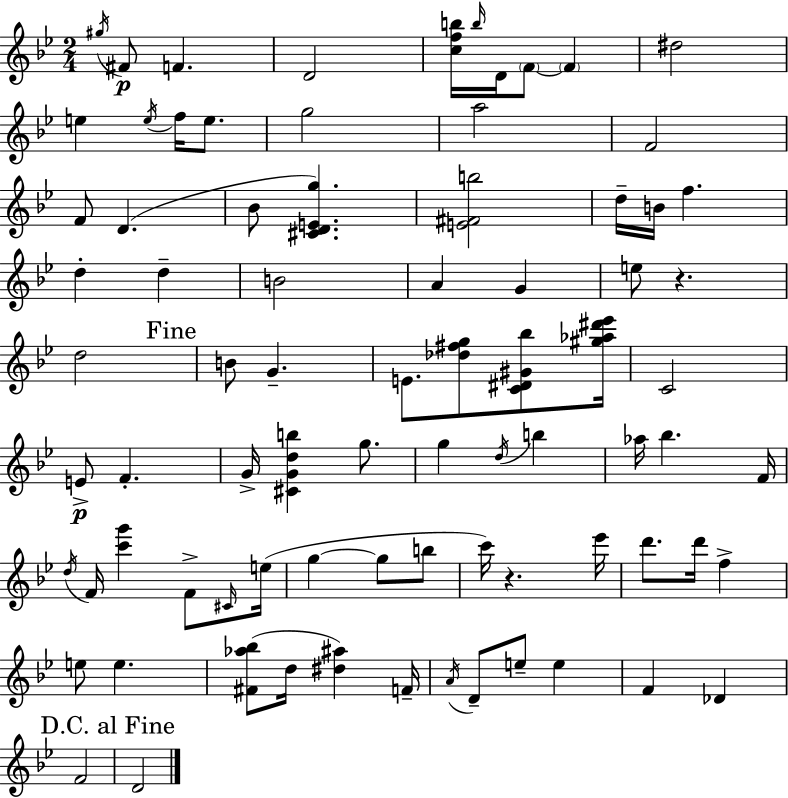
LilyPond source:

{
  \clef treble
  \numericTimeSignature
  \time 2/4
  \key bes \major
  \acciaccatura { gis''16 }\p fis'8 f'4. | d'2 | <c'' f'' b''>16 \grace { b''16 } d'16 \parenthesize f'8~ \parenthesize f'4 | dis''2 | \break e''4 \acciaccatura { e''16 } f''16 e''8. | g''2 | a''2 | f'2 | \break f'8 d'4.( | bes'8 <cis' d' e' g''>4.) | <e' fis' b''>2 | d''16-- b'16 f''4. | \break d''4-. d''4-- | b'2 | a'4 g'4 | e''8 r4. | \break d''2 | \once \override Score.RehearsalMark.break-visibility = #begin-of-line-invisible \once \override Score.RehearsalMark.self-alignment-X = #RIGHT \mark "Fine" b'8 g'4.-- | e'8. <des'' fis'' g''>8 <c' dis' gis' bes''>8 <gis'' aes'' dis''' ees'''>16 | c'2 | \break e'8->\p f'4.-. | g'16-> <cis' g' d'' b''>4 g''8. | g''4 \acciaccatura { d''16 } b''4 | aes''16 bes''4. f'16 | \break \acciaccatura { d''16 } f'16 <c''' g'''>4 f'8-> \grace { cis'16 }( e''16 | g''4~ g''8 b''8 | c'''16) r4. ees'''16 | d'''8. d'''16 f''4-> | \break e''8 e''4. | <fis' aes'' bes''>8( d''16 <dis'' ais''>4) f'16-- | \acciaccatura { a'16 } d'8-- e''8-- e''4 | f'4 des'4 | \break f'2 | d'2 | \once \override Score.RehearsalMark.break-visibility = #begin-of-line-invisible \once \override Score.RehearsalMark.self-alignment-X = #RIGHT \mark "D.C. al Fine" \bar "|."
}